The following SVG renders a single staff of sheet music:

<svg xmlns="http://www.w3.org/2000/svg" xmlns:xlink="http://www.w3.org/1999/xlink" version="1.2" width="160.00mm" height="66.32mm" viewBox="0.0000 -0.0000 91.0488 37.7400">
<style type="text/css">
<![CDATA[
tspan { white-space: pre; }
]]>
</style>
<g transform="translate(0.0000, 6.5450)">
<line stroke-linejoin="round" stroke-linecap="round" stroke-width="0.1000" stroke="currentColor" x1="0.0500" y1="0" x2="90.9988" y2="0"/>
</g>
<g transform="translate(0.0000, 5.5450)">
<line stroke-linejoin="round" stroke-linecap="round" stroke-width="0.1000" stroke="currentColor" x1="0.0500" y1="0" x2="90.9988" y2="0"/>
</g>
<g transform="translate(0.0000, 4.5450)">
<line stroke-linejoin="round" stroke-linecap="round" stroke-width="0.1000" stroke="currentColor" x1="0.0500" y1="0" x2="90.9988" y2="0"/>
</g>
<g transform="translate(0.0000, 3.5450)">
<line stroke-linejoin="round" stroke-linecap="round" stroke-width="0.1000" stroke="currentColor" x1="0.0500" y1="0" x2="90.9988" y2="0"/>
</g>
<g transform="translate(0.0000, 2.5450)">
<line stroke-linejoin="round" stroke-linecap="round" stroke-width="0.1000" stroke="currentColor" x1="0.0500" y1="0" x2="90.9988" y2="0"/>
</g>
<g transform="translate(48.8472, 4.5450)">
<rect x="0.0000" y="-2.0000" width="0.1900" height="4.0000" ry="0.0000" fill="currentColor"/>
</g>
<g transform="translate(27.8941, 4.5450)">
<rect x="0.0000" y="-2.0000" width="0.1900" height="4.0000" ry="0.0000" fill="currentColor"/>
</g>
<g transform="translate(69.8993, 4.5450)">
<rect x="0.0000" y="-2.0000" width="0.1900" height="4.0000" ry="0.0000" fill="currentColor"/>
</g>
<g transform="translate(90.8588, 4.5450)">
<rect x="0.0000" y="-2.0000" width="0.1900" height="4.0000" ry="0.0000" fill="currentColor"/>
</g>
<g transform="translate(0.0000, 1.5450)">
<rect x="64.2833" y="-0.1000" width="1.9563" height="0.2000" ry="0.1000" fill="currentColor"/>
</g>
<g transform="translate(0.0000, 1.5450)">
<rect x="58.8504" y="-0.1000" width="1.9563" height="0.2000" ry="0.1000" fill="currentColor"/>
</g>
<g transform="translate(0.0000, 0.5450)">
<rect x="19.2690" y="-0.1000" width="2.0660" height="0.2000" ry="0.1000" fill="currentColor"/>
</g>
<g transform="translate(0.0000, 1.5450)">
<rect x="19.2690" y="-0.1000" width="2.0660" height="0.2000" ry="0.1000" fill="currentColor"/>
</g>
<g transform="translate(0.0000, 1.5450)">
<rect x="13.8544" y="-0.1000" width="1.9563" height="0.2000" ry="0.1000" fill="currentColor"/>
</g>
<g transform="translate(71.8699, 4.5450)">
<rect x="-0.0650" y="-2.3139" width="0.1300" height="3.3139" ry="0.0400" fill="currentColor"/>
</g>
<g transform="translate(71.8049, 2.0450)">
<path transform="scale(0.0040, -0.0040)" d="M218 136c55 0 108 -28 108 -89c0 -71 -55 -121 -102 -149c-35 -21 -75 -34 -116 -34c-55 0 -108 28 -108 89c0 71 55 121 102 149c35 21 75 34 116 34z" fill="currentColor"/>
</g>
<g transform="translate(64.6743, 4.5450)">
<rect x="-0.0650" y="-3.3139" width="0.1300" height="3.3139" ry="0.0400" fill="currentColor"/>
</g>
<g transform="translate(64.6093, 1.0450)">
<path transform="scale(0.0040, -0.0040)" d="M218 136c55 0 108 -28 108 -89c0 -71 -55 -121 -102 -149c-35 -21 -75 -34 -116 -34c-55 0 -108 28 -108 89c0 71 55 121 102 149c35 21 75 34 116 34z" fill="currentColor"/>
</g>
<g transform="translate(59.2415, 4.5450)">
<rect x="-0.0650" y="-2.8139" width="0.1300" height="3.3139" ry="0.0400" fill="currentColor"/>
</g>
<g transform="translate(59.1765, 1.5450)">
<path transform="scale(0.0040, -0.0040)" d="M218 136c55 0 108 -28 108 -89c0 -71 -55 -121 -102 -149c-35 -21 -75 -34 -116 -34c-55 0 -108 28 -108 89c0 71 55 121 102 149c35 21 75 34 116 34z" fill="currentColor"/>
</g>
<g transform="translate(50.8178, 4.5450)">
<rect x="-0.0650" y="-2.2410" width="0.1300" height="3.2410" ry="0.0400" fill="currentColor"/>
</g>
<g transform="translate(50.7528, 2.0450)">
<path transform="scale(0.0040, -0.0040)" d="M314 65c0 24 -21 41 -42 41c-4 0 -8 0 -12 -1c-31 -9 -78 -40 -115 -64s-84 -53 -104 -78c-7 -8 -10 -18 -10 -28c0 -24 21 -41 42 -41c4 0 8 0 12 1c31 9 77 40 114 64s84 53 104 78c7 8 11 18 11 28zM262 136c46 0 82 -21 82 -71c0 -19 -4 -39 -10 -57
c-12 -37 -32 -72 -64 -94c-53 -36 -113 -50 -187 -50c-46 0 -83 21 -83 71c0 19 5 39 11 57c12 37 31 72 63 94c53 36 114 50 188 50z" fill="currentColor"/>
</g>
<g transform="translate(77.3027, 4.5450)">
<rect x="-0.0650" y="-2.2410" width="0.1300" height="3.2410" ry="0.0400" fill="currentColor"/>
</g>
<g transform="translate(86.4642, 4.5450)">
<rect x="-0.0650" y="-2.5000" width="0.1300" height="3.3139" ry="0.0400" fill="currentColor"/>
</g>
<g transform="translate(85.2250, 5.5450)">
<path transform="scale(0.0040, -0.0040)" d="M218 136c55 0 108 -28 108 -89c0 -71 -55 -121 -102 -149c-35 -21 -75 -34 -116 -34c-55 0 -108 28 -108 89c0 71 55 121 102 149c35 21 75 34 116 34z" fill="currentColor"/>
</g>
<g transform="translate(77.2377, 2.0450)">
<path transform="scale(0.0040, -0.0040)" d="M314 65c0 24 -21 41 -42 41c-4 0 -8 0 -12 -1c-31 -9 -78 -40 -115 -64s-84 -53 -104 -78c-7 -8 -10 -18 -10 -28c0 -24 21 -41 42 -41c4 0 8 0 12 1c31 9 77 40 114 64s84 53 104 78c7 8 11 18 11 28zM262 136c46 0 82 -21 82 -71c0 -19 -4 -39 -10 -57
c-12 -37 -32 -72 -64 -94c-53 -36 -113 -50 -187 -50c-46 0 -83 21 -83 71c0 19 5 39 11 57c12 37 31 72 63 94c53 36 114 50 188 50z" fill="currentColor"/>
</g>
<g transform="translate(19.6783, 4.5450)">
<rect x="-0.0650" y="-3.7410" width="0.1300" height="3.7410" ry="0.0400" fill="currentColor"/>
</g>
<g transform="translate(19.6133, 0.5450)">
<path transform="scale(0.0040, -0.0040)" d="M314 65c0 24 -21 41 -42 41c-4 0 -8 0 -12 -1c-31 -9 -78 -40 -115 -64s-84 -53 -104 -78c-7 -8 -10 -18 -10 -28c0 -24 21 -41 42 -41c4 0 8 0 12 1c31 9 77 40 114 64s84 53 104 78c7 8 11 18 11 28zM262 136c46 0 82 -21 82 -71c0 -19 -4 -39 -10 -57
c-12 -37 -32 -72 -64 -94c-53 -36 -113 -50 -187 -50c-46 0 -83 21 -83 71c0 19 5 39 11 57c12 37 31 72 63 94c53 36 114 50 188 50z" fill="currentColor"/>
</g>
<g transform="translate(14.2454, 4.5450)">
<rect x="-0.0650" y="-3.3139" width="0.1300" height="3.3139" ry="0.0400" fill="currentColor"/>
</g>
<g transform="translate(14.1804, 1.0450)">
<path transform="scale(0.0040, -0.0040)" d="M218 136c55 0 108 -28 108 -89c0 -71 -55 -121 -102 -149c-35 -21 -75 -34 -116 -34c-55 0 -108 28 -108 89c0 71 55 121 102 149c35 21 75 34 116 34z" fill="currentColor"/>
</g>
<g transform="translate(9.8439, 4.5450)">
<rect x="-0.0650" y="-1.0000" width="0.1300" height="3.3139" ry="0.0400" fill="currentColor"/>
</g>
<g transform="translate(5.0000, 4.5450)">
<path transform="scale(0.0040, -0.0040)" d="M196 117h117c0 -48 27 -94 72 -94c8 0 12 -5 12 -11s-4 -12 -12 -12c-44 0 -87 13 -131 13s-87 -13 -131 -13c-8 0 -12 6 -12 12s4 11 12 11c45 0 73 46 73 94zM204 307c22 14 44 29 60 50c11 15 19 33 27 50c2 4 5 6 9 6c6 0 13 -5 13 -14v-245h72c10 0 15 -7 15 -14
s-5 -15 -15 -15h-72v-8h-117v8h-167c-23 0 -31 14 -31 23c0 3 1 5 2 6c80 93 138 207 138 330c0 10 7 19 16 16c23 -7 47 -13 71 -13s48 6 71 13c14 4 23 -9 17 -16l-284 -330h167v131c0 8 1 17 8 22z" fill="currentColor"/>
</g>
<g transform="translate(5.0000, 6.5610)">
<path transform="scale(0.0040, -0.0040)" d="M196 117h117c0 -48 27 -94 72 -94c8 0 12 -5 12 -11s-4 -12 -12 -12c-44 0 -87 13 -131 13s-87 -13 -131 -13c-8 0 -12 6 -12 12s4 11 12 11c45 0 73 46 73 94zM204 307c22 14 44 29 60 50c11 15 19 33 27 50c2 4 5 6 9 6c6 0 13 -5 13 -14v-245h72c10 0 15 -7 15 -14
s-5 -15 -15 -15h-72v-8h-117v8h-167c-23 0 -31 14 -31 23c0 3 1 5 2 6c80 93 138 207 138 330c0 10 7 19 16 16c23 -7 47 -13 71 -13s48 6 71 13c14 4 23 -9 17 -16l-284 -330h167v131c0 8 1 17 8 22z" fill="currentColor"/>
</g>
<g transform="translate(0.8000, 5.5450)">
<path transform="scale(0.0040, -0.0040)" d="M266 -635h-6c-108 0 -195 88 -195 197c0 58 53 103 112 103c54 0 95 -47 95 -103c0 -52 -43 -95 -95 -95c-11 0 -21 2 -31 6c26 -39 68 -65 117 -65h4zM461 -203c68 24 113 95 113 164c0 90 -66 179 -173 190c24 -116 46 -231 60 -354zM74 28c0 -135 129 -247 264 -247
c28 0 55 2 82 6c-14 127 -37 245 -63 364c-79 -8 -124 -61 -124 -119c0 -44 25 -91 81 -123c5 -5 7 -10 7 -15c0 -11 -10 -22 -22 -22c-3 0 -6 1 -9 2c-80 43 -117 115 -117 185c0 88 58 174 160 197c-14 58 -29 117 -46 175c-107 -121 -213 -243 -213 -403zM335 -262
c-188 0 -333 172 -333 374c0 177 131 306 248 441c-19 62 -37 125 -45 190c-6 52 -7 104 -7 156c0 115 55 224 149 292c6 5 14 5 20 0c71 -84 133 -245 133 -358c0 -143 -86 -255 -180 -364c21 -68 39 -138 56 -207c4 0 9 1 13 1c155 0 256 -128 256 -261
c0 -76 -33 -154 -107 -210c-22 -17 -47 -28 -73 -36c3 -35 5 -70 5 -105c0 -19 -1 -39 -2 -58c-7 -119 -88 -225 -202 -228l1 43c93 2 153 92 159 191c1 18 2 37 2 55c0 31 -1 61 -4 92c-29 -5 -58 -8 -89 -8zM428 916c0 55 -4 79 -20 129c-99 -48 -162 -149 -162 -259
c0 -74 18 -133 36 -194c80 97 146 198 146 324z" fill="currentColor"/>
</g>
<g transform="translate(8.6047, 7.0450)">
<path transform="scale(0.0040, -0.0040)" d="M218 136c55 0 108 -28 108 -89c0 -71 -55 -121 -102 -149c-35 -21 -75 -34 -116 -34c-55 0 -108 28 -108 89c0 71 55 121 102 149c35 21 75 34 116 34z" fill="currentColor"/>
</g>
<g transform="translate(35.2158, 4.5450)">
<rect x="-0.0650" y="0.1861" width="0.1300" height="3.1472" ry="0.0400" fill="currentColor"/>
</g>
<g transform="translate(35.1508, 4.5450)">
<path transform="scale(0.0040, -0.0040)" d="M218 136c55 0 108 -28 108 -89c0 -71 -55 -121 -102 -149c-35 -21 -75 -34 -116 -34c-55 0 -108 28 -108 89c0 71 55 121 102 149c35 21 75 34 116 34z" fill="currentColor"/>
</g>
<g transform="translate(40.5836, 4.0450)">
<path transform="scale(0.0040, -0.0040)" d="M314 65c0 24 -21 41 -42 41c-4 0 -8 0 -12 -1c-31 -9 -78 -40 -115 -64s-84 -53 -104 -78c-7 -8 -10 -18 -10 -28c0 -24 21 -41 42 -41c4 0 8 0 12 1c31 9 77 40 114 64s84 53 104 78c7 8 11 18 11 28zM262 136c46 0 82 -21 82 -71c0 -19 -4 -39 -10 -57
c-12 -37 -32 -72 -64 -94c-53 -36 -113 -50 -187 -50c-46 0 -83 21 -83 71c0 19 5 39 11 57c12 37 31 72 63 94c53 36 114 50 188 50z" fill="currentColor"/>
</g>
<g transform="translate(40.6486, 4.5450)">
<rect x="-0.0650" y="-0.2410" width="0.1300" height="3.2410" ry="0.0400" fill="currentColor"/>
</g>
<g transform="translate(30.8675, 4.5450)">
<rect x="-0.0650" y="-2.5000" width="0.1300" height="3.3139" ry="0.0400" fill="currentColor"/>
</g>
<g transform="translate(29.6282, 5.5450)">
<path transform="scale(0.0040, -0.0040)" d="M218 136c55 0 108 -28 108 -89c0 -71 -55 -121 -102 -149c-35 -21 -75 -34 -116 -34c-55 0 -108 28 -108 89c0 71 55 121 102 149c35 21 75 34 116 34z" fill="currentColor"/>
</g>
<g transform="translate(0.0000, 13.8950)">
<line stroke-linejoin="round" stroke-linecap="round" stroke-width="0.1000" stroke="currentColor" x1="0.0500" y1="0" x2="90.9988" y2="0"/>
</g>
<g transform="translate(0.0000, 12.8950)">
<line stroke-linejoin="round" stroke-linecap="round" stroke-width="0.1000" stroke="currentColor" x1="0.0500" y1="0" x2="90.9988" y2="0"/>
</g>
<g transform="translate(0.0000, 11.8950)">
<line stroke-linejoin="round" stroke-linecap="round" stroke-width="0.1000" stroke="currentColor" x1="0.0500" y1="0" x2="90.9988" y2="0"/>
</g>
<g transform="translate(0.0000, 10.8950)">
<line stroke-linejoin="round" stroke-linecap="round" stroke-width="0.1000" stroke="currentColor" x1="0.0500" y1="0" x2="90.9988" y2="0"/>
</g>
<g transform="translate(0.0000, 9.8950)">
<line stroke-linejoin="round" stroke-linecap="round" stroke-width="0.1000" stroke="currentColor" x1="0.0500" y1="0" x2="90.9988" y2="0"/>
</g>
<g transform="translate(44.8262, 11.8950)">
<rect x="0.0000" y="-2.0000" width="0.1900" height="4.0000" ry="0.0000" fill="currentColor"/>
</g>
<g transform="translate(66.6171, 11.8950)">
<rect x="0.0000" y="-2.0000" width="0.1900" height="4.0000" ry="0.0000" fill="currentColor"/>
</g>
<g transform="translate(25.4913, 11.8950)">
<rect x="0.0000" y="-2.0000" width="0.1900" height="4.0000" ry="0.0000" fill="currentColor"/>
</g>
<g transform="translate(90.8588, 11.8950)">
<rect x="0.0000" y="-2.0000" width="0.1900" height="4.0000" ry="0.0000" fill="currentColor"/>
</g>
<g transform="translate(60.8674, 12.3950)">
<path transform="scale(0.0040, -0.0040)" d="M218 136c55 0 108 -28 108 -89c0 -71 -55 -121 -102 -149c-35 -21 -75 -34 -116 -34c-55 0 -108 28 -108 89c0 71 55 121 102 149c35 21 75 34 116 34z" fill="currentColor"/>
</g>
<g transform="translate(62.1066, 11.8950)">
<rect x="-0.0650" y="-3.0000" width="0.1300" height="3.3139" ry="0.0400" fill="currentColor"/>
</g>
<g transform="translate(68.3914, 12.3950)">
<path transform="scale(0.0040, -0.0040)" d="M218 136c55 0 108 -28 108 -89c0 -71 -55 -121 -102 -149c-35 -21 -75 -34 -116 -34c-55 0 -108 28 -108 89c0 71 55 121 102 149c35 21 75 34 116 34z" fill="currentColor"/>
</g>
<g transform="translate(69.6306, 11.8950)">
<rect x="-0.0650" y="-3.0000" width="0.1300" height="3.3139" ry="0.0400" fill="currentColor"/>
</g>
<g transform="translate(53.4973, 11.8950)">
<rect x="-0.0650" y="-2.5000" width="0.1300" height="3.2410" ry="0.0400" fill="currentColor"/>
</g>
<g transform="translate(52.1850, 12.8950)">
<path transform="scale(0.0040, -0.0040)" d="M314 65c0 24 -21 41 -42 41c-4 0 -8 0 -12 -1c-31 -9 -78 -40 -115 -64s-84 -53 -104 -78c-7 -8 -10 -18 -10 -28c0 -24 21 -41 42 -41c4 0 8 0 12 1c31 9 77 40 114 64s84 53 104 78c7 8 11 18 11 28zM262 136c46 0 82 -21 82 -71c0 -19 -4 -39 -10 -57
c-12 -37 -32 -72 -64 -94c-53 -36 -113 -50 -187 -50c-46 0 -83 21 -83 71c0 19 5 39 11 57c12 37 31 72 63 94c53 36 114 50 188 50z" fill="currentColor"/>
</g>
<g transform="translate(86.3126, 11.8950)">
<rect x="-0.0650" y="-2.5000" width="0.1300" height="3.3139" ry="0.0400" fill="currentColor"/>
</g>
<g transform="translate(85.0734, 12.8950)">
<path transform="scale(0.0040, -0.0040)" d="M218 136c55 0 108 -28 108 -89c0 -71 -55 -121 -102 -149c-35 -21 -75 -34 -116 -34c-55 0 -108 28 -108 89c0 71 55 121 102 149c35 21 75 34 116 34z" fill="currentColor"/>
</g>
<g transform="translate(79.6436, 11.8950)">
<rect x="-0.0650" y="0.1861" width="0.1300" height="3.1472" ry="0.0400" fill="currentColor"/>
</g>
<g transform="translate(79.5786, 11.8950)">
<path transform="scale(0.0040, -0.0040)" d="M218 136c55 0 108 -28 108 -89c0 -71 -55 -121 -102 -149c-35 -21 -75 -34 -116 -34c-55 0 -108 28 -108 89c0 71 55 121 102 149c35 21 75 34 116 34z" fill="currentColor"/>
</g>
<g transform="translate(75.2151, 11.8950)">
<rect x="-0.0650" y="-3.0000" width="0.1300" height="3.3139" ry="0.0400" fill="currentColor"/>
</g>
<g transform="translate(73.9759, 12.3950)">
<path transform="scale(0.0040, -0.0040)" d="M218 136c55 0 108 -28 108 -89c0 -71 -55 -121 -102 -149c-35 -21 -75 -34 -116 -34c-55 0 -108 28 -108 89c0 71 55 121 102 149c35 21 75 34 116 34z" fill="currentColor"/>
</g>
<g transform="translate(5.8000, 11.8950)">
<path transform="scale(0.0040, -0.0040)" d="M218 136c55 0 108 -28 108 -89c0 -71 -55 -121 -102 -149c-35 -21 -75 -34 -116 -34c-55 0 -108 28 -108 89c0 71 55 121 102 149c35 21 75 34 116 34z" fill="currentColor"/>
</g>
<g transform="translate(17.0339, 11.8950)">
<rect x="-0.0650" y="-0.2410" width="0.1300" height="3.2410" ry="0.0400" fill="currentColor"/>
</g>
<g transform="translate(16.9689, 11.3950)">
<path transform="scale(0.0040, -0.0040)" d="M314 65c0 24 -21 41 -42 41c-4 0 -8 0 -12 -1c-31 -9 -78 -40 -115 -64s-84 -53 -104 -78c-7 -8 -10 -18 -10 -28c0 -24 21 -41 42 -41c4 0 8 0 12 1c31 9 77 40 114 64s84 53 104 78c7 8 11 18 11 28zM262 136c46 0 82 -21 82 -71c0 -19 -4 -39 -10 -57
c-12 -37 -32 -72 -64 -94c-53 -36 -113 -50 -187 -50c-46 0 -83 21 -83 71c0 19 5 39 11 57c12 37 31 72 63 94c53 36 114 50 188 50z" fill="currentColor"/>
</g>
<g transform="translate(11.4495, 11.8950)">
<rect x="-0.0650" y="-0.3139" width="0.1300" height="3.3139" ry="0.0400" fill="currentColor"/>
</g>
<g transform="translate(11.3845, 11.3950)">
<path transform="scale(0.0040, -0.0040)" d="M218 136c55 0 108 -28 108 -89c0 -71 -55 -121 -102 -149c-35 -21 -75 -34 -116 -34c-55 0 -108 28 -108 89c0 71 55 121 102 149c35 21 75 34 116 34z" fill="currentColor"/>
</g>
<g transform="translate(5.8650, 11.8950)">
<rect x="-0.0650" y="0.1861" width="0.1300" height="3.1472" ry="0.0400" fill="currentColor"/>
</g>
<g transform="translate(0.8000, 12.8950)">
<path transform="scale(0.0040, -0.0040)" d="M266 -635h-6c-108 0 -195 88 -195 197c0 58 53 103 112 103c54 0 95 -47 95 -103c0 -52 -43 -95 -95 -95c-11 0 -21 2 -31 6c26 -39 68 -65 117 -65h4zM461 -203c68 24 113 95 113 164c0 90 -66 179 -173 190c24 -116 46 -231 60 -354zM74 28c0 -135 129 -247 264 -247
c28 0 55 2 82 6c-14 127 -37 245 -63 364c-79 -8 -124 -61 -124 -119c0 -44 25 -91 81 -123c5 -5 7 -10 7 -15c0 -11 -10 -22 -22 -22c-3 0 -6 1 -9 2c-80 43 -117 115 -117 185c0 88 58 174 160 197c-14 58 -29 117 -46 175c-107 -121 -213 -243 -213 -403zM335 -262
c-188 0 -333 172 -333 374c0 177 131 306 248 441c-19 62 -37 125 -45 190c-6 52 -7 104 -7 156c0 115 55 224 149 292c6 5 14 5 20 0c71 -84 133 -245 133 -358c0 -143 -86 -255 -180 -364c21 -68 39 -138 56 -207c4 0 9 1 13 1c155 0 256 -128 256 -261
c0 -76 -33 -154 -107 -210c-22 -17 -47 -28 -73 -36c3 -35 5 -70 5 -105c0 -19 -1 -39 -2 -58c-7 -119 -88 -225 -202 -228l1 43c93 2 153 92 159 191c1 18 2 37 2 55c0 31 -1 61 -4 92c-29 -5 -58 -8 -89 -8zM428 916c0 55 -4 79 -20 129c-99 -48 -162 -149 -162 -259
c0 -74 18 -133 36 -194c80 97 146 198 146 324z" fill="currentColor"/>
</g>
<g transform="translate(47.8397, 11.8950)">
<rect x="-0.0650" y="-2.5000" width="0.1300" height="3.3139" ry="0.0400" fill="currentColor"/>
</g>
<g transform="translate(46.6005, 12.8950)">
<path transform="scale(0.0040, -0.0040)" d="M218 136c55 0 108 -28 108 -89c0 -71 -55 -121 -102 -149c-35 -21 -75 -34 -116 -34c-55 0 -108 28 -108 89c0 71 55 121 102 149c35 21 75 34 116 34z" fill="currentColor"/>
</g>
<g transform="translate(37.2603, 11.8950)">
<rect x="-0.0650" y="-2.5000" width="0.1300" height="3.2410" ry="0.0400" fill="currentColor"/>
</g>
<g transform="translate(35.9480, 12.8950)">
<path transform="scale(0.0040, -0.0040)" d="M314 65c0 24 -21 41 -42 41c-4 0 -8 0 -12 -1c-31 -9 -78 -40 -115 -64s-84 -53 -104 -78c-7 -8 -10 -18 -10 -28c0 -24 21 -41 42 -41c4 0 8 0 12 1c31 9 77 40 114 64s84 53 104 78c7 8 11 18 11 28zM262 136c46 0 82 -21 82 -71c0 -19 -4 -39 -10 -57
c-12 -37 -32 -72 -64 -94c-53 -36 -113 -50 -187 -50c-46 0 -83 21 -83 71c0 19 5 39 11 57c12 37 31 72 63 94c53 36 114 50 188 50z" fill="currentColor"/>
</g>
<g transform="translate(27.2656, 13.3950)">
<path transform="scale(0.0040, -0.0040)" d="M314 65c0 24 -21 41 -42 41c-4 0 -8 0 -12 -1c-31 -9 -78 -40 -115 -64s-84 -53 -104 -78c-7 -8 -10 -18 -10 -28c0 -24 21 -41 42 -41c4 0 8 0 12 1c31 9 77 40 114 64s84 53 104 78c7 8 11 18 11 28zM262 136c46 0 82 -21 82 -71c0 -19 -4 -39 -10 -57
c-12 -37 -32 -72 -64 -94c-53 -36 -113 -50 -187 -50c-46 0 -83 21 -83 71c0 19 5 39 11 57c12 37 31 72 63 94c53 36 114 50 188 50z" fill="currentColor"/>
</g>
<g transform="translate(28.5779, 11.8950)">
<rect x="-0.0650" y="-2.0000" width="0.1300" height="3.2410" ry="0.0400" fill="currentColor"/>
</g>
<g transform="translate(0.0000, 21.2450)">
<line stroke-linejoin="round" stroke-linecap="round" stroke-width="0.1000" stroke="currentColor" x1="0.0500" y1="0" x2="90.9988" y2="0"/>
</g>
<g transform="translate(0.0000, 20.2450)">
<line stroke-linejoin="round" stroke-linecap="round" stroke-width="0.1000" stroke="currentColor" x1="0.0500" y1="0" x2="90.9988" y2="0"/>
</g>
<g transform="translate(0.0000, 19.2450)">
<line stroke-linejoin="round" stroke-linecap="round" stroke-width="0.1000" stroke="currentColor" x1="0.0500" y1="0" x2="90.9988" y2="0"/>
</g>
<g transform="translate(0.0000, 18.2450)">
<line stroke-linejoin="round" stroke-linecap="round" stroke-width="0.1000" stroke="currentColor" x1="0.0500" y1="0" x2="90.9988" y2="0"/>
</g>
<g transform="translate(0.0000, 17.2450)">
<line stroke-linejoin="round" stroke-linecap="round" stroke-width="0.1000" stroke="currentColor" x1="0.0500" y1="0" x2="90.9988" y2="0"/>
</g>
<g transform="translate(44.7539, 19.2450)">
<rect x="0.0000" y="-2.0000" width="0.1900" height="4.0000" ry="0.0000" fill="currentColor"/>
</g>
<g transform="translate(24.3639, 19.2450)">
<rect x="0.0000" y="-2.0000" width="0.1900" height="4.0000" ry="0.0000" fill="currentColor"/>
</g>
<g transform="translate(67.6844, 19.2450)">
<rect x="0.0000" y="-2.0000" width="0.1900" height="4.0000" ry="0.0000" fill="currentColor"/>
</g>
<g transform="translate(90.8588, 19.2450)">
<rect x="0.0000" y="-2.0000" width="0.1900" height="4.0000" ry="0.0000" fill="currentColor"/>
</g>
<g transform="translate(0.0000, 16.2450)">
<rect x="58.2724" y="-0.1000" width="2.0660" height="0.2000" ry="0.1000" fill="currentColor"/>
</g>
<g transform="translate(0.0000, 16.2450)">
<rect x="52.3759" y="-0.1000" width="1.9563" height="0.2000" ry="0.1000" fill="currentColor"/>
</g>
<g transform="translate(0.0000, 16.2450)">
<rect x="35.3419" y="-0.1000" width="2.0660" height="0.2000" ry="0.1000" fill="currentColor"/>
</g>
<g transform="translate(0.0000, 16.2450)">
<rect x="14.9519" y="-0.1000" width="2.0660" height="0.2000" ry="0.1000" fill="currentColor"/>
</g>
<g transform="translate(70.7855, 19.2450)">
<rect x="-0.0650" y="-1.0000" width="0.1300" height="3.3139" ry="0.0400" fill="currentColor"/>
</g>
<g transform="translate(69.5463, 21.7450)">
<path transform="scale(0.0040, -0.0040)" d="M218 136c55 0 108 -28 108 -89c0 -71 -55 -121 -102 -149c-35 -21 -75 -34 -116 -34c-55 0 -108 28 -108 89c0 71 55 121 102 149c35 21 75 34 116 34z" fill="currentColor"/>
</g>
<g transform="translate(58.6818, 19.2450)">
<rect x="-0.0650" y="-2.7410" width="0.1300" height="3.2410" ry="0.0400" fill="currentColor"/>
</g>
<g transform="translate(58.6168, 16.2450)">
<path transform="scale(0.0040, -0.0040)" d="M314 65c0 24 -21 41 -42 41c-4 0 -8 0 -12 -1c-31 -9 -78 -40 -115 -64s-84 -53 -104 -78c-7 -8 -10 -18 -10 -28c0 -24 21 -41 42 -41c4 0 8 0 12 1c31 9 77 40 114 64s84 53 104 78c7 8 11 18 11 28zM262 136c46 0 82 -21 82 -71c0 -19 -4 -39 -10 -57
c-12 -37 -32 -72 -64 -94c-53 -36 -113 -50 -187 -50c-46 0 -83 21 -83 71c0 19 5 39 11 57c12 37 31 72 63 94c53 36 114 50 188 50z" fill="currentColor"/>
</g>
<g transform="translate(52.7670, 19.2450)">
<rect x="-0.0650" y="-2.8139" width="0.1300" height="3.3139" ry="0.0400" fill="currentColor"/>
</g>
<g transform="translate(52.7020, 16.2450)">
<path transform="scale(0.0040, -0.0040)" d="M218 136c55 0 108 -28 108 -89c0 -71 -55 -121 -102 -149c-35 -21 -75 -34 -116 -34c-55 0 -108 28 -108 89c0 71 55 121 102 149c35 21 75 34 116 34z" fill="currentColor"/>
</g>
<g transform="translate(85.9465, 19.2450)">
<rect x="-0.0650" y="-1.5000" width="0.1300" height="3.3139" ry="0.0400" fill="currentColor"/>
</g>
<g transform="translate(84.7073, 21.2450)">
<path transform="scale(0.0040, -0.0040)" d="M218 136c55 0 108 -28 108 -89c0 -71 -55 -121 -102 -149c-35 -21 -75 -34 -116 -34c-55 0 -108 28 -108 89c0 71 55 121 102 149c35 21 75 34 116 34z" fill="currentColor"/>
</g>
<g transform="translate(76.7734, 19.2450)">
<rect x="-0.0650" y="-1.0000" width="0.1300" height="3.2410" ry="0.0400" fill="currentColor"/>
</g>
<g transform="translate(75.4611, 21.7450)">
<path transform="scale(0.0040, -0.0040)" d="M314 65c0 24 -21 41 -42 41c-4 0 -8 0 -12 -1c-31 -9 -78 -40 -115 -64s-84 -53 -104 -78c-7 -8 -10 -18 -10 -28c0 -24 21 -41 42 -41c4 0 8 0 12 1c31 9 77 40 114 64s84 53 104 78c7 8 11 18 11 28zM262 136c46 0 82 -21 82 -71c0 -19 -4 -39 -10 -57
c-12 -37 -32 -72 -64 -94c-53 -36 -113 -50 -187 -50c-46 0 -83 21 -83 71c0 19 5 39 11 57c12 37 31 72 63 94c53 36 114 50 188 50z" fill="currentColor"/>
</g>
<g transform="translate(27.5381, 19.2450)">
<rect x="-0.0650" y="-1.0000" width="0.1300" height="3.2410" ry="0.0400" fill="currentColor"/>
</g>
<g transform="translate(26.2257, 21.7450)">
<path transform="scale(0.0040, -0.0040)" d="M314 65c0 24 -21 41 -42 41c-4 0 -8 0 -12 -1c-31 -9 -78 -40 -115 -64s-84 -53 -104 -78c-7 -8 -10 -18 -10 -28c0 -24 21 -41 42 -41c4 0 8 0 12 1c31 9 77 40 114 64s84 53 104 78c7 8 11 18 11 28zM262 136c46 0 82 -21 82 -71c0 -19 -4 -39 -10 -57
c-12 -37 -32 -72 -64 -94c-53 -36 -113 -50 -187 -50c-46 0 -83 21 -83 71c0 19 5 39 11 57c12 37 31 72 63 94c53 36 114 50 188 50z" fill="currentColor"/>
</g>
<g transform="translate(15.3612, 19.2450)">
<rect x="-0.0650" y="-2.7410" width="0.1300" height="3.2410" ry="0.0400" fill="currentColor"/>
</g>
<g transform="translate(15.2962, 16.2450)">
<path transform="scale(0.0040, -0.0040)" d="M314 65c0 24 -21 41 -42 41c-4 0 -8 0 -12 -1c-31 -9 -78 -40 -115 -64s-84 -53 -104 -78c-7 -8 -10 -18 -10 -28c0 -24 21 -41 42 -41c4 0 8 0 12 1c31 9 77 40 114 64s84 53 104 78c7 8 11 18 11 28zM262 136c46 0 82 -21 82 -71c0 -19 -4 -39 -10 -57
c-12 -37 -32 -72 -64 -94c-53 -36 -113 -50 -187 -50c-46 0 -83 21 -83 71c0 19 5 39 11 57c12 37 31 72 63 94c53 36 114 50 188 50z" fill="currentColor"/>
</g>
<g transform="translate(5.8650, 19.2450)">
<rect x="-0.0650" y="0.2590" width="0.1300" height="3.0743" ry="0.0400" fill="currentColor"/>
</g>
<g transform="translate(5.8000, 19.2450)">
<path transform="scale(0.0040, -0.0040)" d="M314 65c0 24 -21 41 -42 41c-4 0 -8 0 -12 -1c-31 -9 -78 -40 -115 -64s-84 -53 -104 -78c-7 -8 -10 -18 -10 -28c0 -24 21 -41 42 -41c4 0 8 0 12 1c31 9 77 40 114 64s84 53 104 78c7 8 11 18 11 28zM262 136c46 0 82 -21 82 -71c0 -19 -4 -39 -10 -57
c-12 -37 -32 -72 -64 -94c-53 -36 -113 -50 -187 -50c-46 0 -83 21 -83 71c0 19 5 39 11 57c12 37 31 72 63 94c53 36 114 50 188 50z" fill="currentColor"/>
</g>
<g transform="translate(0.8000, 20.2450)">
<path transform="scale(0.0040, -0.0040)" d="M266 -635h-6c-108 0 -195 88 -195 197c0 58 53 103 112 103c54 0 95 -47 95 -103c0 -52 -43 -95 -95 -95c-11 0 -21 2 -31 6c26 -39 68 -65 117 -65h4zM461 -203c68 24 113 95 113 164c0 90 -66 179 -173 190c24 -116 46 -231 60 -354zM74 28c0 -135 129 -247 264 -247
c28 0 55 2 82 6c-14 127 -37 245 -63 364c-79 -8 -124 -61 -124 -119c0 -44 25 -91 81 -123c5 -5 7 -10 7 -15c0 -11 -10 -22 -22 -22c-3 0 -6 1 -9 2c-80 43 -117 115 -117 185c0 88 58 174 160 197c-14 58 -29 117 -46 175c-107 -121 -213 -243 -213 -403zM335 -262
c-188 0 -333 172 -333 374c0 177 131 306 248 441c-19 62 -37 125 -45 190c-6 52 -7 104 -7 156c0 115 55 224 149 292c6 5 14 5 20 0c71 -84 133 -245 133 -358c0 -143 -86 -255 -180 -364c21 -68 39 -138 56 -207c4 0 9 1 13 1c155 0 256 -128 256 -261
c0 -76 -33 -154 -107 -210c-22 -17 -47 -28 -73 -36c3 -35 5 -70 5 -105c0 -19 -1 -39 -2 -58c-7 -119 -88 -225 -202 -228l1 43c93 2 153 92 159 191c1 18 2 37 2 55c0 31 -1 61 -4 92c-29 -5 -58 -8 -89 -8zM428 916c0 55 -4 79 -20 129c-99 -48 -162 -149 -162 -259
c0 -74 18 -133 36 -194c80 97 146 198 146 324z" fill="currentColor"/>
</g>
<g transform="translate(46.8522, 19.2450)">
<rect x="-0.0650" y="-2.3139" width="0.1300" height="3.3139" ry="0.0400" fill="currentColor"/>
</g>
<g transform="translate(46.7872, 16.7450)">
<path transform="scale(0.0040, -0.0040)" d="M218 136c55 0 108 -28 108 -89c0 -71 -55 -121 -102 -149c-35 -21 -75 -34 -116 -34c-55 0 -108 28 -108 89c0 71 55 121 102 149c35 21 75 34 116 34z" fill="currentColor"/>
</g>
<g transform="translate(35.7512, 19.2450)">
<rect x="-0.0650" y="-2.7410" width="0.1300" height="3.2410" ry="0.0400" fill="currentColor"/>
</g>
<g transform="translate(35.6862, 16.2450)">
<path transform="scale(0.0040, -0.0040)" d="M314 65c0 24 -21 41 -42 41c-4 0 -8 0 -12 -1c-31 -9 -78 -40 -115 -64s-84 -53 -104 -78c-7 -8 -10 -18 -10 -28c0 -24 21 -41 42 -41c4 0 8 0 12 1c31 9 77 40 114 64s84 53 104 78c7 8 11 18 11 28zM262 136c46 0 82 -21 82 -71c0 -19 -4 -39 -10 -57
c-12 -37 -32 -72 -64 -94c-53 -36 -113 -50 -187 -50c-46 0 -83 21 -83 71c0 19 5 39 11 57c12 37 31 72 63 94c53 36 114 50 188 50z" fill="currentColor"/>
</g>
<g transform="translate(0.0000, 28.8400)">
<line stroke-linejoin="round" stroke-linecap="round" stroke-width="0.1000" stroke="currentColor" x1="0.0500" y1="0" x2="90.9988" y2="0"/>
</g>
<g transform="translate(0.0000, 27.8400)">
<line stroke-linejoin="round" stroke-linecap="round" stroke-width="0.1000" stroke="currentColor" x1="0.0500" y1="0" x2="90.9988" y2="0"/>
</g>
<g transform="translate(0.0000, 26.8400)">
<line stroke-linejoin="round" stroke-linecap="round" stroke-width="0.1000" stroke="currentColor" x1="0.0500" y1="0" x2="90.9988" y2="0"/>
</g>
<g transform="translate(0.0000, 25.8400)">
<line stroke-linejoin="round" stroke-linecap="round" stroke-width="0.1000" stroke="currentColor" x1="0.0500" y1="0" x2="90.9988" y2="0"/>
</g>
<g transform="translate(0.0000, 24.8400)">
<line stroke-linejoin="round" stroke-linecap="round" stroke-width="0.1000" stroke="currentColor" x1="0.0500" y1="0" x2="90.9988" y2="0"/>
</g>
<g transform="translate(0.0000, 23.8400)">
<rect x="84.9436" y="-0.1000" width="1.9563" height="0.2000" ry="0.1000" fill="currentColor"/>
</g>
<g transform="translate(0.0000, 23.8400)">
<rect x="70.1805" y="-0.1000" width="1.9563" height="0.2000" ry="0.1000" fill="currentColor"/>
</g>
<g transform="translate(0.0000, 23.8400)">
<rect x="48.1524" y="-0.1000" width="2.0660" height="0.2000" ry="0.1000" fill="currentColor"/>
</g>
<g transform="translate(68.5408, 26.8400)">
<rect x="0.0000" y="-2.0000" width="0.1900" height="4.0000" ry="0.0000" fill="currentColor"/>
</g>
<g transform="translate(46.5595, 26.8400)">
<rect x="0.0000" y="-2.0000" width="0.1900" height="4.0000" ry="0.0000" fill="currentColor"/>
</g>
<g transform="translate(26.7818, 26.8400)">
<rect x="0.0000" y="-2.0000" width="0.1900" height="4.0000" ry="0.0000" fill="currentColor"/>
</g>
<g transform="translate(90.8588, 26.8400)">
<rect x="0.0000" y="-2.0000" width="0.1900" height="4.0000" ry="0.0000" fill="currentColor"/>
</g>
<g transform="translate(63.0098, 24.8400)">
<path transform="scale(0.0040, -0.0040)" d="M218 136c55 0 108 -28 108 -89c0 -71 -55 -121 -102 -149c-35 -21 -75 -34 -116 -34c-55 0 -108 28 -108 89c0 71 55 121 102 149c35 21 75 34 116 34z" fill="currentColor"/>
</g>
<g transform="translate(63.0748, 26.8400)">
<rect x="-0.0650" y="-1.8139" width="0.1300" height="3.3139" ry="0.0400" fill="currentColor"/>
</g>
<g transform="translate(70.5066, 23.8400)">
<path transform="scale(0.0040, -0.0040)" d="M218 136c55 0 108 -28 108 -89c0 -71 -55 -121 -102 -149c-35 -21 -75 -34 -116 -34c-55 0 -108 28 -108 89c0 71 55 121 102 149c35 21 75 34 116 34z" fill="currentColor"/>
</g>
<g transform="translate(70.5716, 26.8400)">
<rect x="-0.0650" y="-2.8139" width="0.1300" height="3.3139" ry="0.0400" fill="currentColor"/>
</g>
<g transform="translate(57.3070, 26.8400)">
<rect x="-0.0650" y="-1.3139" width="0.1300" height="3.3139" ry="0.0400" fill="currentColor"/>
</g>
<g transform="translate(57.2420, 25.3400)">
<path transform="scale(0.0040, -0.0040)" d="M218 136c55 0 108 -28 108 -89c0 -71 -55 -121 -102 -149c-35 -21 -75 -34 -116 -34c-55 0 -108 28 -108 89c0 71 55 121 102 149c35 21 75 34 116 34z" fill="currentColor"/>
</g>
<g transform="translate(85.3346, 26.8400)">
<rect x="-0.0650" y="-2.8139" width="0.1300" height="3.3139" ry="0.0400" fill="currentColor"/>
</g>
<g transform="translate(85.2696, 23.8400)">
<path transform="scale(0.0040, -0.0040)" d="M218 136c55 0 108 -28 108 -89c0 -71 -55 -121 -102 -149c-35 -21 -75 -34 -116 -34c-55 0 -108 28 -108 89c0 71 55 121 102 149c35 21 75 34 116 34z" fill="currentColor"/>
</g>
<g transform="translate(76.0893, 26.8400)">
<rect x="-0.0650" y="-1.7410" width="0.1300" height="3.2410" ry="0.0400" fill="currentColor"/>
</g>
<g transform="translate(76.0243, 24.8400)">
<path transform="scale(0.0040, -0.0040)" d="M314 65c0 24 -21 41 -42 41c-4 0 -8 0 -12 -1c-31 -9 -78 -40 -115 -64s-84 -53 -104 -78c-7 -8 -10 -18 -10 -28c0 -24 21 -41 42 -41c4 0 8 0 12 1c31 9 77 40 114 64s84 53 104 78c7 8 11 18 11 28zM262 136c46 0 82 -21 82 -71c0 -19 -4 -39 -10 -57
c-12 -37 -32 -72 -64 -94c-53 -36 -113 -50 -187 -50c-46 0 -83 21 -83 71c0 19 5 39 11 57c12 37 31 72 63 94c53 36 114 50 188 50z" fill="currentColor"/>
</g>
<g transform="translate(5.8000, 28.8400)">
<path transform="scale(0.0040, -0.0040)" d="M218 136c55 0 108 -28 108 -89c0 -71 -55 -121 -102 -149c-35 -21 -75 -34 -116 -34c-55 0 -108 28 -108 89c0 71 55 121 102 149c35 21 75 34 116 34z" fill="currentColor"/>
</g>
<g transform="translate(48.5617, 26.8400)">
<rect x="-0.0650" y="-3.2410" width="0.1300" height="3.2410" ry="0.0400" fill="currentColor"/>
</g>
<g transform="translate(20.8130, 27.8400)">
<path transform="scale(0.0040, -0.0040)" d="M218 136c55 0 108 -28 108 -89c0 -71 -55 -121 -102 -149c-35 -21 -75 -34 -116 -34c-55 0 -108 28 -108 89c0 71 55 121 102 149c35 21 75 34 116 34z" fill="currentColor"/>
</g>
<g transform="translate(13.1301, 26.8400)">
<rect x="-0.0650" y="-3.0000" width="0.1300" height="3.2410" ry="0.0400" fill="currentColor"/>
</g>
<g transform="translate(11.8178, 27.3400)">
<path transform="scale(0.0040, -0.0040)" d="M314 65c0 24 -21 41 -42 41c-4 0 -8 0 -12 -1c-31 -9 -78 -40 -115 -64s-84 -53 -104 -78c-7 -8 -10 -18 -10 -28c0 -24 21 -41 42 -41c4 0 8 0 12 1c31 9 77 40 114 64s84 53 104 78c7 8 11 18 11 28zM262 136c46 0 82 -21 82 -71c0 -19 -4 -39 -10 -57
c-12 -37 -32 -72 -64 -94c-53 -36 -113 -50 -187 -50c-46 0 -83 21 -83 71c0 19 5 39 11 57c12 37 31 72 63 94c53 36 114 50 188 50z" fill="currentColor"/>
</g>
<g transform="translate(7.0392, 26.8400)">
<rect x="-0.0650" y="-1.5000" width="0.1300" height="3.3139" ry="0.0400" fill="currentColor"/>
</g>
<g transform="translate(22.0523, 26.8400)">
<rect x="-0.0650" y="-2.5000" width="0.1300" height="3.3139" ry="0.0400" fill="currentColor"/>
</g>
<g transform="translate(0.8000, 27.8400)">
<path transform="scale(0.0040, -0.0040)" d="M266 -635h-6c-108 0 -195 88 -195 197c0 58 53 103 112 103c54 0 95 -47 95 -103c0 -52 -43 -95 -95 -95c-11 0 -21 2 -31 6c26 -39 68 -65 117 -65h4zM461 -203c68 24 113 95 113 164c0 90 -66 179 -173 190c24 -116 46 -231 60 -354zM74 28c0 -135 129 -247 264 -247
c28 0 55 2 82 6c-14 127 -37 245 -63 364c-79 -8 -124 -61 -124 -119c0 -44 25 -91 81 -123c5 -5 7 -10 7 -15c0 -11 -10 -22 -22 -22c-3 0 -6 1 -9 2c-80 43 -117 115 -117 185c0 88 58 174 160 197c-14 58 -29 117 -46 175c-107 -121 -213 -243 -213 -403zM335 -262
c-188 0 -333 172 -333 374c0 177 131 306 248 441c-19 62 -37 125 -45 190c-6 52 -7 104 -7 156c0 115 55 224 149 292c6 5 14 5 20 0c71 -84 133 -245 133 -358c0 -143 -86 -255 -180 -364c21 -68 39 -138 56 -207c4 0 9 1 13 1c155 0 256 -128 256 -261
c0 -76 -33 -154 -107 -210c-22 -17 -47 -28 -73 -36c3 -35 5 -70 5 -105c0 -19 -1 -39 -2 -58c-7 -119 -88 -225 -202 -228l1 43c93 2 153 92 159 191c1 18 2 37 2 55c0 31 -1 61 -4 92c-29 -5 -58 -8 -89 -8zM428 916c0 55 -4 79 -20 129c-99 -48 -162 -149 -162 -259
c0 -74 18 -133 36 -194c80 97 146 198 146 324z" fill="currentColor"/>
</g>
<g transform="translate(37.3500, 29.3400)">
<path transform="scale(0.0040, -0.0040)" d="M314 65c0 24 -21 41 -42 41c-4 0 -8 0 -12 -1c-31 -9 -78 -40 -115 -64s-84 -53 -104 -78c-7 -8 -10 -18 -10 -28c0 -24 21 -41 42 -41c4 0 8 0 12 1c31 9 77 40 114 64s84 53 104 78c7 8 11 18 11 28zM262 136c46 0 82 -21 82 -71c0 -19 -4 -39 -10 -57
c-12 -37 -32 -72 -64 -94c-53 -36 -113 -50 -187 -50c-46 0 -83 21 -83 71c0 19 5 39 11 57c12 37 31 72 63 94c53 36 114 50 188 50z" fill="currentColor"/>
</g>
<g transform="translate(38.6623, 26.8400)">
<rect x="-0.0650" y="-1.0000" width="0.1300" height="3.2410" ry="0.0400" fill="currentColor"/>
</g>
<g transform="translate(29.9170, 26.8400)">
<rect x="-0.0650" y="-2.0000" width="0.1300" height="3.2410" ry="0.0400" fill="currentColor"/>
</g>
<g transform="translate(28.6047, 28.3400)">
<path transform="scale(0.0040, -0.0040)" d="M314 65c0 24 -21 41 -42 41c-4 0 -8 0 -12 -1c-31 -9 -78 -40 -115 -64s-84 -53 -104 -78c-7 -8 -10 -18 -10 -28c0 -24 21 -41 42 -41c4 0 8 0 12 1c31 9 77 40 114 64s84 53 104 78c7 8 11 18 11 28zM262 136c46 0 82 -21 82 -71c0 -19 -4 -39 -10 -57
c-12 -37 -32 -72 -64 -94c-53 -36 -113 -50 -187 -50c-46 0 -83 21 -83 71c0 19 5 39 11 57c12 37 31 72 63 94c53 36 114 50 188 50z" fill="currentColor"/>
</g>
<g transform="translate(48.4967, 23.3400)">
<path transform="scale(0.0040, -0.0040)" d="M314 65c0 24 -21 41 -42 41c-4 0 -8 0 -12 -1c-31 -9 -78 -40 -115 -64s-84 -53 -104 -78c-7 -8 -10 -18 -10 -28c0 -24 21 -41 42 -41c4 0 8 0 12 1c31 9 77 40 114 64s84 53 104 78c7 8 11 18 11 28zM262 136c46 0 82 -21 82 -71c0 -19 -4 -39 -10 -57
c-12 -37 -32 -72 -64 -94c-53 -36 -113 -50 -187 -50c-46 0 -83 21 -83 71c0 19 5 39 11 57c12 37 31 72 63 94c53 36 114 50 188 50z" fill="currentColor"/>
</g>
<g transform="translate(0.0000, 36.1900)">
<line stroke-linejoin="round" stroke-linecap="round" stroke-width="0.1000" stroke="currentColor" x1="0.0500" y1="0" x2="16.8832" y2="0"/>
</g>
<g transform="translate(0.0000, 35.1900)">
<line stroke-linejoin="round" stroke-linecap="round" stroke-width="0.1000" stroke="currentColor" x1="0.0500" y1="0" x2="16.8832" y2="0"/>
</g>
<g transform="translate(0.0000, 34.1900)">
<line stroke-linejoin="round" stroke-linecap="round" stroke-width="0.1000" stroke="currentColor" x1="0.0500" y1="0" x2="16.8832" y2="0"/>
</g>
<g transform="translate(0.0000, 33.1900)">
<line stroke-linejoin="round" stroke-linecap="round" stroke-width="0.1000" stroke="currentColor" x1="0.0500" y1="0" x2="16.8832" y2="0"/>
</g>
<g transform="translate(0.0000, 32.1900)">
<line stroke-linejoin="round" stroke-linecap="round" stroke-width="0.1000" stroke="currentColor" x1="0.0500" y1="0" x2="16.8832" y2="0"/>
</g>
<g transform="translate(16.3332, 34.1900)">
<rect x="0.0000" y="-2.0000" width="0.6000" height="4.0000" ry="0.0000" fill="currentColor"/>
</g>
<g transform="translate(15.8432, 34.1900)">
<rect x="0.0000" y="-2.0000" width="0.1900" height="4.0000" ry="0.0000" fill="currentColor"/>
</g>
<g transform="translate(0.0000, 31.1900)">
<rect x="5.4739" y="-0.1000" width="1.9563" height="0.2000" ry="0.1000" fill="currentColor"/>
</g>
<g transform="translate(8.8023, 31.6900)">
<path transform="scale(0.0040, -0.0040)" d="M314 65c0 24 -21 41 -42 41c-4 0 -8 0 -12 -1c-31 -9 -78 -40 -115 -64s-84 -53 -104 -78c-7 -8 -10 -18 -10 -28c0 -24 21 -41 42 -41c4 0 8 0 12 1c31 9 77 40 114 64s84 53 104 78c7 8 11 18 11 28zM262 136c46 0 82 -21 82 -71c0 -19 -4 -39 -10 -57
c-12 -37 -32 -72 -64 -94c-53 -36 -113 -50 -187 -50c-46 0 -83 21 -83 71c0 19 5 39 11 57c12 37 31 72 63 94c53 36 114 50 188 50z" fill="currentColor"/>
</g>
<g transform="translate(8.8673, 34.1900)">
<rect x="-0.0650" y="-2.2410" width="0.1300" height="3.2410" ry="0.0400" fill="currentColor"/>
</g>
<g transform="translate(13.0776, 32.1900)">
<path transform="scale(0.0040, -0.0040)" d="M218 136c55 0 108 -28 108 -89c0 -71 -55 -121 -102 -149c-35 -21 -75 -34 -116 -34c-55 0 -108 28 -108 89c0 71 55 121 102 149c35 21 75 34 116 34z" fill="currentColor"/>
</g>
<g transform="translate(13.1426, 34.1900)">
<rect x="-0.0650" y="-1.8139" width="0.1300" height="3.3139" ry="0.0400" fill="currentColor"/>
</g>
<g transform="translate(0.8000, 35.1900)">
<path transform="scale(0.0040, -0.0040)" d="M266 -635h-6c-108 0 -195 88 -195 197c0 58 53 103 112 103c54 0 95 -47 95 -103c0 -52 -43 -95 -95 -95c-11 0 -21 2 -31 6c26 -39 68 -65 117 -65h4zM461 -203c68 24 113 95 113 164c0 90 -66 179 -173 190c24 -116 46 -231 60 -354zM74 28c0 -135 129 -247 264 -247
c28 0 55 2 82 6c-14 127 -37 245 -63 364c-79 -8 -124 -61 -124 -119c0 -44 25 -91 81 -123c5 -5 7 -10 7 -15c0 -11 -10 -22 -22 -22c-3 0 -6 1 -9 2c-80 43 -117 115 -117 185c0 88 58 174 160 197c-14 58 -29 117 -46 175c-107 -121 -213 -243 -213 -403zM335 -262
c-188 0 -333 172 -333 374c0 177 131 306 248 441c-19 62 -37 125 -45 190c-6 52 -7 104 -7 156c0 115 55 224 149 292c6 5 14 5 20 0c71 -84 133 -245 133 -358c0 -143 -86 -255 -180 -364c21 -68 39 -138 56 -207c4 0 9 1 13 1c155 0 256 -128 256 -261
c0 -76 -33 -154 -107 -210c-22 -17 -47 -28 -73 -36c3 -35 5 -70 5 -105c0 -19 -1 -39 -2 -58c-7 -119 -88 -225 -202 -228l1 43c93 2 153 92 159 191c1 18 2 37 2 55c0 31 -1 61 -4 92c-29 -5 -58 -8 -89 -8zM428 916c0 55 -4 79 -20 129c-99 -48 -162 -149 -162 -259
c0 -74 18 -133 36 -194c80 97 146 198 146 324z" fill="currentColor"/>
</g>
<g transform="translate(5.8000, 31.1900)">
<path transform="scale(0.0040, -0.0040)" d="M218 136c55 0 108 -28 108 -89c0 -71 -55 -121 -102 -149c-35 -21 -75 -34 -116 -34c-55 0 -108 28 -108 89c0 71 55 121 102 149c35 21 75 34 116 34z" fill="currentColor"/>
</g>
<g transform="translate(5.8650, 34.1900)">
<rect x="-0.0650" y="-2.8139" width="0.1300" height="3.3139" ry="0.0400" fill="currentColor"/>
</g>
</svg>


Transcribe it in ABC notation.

X:1
T:
M:4/4
L:1/8
K:C
D2 b2 c'4 | G2 B2 c4 | g4 a2 b2 | g2 g4 G2 |
B2 c2 c4 | F4 G4 | G2 G4 A2 | A2 A2 B2 G2 |
B4 a4 | D4 a4 | g2 a2 a4 | D2 D4 E2 |
E2 A4 G2 | F4 D4 | b4 e2 f2 | a2 f4 a2 |
a2 g4 f2 |]